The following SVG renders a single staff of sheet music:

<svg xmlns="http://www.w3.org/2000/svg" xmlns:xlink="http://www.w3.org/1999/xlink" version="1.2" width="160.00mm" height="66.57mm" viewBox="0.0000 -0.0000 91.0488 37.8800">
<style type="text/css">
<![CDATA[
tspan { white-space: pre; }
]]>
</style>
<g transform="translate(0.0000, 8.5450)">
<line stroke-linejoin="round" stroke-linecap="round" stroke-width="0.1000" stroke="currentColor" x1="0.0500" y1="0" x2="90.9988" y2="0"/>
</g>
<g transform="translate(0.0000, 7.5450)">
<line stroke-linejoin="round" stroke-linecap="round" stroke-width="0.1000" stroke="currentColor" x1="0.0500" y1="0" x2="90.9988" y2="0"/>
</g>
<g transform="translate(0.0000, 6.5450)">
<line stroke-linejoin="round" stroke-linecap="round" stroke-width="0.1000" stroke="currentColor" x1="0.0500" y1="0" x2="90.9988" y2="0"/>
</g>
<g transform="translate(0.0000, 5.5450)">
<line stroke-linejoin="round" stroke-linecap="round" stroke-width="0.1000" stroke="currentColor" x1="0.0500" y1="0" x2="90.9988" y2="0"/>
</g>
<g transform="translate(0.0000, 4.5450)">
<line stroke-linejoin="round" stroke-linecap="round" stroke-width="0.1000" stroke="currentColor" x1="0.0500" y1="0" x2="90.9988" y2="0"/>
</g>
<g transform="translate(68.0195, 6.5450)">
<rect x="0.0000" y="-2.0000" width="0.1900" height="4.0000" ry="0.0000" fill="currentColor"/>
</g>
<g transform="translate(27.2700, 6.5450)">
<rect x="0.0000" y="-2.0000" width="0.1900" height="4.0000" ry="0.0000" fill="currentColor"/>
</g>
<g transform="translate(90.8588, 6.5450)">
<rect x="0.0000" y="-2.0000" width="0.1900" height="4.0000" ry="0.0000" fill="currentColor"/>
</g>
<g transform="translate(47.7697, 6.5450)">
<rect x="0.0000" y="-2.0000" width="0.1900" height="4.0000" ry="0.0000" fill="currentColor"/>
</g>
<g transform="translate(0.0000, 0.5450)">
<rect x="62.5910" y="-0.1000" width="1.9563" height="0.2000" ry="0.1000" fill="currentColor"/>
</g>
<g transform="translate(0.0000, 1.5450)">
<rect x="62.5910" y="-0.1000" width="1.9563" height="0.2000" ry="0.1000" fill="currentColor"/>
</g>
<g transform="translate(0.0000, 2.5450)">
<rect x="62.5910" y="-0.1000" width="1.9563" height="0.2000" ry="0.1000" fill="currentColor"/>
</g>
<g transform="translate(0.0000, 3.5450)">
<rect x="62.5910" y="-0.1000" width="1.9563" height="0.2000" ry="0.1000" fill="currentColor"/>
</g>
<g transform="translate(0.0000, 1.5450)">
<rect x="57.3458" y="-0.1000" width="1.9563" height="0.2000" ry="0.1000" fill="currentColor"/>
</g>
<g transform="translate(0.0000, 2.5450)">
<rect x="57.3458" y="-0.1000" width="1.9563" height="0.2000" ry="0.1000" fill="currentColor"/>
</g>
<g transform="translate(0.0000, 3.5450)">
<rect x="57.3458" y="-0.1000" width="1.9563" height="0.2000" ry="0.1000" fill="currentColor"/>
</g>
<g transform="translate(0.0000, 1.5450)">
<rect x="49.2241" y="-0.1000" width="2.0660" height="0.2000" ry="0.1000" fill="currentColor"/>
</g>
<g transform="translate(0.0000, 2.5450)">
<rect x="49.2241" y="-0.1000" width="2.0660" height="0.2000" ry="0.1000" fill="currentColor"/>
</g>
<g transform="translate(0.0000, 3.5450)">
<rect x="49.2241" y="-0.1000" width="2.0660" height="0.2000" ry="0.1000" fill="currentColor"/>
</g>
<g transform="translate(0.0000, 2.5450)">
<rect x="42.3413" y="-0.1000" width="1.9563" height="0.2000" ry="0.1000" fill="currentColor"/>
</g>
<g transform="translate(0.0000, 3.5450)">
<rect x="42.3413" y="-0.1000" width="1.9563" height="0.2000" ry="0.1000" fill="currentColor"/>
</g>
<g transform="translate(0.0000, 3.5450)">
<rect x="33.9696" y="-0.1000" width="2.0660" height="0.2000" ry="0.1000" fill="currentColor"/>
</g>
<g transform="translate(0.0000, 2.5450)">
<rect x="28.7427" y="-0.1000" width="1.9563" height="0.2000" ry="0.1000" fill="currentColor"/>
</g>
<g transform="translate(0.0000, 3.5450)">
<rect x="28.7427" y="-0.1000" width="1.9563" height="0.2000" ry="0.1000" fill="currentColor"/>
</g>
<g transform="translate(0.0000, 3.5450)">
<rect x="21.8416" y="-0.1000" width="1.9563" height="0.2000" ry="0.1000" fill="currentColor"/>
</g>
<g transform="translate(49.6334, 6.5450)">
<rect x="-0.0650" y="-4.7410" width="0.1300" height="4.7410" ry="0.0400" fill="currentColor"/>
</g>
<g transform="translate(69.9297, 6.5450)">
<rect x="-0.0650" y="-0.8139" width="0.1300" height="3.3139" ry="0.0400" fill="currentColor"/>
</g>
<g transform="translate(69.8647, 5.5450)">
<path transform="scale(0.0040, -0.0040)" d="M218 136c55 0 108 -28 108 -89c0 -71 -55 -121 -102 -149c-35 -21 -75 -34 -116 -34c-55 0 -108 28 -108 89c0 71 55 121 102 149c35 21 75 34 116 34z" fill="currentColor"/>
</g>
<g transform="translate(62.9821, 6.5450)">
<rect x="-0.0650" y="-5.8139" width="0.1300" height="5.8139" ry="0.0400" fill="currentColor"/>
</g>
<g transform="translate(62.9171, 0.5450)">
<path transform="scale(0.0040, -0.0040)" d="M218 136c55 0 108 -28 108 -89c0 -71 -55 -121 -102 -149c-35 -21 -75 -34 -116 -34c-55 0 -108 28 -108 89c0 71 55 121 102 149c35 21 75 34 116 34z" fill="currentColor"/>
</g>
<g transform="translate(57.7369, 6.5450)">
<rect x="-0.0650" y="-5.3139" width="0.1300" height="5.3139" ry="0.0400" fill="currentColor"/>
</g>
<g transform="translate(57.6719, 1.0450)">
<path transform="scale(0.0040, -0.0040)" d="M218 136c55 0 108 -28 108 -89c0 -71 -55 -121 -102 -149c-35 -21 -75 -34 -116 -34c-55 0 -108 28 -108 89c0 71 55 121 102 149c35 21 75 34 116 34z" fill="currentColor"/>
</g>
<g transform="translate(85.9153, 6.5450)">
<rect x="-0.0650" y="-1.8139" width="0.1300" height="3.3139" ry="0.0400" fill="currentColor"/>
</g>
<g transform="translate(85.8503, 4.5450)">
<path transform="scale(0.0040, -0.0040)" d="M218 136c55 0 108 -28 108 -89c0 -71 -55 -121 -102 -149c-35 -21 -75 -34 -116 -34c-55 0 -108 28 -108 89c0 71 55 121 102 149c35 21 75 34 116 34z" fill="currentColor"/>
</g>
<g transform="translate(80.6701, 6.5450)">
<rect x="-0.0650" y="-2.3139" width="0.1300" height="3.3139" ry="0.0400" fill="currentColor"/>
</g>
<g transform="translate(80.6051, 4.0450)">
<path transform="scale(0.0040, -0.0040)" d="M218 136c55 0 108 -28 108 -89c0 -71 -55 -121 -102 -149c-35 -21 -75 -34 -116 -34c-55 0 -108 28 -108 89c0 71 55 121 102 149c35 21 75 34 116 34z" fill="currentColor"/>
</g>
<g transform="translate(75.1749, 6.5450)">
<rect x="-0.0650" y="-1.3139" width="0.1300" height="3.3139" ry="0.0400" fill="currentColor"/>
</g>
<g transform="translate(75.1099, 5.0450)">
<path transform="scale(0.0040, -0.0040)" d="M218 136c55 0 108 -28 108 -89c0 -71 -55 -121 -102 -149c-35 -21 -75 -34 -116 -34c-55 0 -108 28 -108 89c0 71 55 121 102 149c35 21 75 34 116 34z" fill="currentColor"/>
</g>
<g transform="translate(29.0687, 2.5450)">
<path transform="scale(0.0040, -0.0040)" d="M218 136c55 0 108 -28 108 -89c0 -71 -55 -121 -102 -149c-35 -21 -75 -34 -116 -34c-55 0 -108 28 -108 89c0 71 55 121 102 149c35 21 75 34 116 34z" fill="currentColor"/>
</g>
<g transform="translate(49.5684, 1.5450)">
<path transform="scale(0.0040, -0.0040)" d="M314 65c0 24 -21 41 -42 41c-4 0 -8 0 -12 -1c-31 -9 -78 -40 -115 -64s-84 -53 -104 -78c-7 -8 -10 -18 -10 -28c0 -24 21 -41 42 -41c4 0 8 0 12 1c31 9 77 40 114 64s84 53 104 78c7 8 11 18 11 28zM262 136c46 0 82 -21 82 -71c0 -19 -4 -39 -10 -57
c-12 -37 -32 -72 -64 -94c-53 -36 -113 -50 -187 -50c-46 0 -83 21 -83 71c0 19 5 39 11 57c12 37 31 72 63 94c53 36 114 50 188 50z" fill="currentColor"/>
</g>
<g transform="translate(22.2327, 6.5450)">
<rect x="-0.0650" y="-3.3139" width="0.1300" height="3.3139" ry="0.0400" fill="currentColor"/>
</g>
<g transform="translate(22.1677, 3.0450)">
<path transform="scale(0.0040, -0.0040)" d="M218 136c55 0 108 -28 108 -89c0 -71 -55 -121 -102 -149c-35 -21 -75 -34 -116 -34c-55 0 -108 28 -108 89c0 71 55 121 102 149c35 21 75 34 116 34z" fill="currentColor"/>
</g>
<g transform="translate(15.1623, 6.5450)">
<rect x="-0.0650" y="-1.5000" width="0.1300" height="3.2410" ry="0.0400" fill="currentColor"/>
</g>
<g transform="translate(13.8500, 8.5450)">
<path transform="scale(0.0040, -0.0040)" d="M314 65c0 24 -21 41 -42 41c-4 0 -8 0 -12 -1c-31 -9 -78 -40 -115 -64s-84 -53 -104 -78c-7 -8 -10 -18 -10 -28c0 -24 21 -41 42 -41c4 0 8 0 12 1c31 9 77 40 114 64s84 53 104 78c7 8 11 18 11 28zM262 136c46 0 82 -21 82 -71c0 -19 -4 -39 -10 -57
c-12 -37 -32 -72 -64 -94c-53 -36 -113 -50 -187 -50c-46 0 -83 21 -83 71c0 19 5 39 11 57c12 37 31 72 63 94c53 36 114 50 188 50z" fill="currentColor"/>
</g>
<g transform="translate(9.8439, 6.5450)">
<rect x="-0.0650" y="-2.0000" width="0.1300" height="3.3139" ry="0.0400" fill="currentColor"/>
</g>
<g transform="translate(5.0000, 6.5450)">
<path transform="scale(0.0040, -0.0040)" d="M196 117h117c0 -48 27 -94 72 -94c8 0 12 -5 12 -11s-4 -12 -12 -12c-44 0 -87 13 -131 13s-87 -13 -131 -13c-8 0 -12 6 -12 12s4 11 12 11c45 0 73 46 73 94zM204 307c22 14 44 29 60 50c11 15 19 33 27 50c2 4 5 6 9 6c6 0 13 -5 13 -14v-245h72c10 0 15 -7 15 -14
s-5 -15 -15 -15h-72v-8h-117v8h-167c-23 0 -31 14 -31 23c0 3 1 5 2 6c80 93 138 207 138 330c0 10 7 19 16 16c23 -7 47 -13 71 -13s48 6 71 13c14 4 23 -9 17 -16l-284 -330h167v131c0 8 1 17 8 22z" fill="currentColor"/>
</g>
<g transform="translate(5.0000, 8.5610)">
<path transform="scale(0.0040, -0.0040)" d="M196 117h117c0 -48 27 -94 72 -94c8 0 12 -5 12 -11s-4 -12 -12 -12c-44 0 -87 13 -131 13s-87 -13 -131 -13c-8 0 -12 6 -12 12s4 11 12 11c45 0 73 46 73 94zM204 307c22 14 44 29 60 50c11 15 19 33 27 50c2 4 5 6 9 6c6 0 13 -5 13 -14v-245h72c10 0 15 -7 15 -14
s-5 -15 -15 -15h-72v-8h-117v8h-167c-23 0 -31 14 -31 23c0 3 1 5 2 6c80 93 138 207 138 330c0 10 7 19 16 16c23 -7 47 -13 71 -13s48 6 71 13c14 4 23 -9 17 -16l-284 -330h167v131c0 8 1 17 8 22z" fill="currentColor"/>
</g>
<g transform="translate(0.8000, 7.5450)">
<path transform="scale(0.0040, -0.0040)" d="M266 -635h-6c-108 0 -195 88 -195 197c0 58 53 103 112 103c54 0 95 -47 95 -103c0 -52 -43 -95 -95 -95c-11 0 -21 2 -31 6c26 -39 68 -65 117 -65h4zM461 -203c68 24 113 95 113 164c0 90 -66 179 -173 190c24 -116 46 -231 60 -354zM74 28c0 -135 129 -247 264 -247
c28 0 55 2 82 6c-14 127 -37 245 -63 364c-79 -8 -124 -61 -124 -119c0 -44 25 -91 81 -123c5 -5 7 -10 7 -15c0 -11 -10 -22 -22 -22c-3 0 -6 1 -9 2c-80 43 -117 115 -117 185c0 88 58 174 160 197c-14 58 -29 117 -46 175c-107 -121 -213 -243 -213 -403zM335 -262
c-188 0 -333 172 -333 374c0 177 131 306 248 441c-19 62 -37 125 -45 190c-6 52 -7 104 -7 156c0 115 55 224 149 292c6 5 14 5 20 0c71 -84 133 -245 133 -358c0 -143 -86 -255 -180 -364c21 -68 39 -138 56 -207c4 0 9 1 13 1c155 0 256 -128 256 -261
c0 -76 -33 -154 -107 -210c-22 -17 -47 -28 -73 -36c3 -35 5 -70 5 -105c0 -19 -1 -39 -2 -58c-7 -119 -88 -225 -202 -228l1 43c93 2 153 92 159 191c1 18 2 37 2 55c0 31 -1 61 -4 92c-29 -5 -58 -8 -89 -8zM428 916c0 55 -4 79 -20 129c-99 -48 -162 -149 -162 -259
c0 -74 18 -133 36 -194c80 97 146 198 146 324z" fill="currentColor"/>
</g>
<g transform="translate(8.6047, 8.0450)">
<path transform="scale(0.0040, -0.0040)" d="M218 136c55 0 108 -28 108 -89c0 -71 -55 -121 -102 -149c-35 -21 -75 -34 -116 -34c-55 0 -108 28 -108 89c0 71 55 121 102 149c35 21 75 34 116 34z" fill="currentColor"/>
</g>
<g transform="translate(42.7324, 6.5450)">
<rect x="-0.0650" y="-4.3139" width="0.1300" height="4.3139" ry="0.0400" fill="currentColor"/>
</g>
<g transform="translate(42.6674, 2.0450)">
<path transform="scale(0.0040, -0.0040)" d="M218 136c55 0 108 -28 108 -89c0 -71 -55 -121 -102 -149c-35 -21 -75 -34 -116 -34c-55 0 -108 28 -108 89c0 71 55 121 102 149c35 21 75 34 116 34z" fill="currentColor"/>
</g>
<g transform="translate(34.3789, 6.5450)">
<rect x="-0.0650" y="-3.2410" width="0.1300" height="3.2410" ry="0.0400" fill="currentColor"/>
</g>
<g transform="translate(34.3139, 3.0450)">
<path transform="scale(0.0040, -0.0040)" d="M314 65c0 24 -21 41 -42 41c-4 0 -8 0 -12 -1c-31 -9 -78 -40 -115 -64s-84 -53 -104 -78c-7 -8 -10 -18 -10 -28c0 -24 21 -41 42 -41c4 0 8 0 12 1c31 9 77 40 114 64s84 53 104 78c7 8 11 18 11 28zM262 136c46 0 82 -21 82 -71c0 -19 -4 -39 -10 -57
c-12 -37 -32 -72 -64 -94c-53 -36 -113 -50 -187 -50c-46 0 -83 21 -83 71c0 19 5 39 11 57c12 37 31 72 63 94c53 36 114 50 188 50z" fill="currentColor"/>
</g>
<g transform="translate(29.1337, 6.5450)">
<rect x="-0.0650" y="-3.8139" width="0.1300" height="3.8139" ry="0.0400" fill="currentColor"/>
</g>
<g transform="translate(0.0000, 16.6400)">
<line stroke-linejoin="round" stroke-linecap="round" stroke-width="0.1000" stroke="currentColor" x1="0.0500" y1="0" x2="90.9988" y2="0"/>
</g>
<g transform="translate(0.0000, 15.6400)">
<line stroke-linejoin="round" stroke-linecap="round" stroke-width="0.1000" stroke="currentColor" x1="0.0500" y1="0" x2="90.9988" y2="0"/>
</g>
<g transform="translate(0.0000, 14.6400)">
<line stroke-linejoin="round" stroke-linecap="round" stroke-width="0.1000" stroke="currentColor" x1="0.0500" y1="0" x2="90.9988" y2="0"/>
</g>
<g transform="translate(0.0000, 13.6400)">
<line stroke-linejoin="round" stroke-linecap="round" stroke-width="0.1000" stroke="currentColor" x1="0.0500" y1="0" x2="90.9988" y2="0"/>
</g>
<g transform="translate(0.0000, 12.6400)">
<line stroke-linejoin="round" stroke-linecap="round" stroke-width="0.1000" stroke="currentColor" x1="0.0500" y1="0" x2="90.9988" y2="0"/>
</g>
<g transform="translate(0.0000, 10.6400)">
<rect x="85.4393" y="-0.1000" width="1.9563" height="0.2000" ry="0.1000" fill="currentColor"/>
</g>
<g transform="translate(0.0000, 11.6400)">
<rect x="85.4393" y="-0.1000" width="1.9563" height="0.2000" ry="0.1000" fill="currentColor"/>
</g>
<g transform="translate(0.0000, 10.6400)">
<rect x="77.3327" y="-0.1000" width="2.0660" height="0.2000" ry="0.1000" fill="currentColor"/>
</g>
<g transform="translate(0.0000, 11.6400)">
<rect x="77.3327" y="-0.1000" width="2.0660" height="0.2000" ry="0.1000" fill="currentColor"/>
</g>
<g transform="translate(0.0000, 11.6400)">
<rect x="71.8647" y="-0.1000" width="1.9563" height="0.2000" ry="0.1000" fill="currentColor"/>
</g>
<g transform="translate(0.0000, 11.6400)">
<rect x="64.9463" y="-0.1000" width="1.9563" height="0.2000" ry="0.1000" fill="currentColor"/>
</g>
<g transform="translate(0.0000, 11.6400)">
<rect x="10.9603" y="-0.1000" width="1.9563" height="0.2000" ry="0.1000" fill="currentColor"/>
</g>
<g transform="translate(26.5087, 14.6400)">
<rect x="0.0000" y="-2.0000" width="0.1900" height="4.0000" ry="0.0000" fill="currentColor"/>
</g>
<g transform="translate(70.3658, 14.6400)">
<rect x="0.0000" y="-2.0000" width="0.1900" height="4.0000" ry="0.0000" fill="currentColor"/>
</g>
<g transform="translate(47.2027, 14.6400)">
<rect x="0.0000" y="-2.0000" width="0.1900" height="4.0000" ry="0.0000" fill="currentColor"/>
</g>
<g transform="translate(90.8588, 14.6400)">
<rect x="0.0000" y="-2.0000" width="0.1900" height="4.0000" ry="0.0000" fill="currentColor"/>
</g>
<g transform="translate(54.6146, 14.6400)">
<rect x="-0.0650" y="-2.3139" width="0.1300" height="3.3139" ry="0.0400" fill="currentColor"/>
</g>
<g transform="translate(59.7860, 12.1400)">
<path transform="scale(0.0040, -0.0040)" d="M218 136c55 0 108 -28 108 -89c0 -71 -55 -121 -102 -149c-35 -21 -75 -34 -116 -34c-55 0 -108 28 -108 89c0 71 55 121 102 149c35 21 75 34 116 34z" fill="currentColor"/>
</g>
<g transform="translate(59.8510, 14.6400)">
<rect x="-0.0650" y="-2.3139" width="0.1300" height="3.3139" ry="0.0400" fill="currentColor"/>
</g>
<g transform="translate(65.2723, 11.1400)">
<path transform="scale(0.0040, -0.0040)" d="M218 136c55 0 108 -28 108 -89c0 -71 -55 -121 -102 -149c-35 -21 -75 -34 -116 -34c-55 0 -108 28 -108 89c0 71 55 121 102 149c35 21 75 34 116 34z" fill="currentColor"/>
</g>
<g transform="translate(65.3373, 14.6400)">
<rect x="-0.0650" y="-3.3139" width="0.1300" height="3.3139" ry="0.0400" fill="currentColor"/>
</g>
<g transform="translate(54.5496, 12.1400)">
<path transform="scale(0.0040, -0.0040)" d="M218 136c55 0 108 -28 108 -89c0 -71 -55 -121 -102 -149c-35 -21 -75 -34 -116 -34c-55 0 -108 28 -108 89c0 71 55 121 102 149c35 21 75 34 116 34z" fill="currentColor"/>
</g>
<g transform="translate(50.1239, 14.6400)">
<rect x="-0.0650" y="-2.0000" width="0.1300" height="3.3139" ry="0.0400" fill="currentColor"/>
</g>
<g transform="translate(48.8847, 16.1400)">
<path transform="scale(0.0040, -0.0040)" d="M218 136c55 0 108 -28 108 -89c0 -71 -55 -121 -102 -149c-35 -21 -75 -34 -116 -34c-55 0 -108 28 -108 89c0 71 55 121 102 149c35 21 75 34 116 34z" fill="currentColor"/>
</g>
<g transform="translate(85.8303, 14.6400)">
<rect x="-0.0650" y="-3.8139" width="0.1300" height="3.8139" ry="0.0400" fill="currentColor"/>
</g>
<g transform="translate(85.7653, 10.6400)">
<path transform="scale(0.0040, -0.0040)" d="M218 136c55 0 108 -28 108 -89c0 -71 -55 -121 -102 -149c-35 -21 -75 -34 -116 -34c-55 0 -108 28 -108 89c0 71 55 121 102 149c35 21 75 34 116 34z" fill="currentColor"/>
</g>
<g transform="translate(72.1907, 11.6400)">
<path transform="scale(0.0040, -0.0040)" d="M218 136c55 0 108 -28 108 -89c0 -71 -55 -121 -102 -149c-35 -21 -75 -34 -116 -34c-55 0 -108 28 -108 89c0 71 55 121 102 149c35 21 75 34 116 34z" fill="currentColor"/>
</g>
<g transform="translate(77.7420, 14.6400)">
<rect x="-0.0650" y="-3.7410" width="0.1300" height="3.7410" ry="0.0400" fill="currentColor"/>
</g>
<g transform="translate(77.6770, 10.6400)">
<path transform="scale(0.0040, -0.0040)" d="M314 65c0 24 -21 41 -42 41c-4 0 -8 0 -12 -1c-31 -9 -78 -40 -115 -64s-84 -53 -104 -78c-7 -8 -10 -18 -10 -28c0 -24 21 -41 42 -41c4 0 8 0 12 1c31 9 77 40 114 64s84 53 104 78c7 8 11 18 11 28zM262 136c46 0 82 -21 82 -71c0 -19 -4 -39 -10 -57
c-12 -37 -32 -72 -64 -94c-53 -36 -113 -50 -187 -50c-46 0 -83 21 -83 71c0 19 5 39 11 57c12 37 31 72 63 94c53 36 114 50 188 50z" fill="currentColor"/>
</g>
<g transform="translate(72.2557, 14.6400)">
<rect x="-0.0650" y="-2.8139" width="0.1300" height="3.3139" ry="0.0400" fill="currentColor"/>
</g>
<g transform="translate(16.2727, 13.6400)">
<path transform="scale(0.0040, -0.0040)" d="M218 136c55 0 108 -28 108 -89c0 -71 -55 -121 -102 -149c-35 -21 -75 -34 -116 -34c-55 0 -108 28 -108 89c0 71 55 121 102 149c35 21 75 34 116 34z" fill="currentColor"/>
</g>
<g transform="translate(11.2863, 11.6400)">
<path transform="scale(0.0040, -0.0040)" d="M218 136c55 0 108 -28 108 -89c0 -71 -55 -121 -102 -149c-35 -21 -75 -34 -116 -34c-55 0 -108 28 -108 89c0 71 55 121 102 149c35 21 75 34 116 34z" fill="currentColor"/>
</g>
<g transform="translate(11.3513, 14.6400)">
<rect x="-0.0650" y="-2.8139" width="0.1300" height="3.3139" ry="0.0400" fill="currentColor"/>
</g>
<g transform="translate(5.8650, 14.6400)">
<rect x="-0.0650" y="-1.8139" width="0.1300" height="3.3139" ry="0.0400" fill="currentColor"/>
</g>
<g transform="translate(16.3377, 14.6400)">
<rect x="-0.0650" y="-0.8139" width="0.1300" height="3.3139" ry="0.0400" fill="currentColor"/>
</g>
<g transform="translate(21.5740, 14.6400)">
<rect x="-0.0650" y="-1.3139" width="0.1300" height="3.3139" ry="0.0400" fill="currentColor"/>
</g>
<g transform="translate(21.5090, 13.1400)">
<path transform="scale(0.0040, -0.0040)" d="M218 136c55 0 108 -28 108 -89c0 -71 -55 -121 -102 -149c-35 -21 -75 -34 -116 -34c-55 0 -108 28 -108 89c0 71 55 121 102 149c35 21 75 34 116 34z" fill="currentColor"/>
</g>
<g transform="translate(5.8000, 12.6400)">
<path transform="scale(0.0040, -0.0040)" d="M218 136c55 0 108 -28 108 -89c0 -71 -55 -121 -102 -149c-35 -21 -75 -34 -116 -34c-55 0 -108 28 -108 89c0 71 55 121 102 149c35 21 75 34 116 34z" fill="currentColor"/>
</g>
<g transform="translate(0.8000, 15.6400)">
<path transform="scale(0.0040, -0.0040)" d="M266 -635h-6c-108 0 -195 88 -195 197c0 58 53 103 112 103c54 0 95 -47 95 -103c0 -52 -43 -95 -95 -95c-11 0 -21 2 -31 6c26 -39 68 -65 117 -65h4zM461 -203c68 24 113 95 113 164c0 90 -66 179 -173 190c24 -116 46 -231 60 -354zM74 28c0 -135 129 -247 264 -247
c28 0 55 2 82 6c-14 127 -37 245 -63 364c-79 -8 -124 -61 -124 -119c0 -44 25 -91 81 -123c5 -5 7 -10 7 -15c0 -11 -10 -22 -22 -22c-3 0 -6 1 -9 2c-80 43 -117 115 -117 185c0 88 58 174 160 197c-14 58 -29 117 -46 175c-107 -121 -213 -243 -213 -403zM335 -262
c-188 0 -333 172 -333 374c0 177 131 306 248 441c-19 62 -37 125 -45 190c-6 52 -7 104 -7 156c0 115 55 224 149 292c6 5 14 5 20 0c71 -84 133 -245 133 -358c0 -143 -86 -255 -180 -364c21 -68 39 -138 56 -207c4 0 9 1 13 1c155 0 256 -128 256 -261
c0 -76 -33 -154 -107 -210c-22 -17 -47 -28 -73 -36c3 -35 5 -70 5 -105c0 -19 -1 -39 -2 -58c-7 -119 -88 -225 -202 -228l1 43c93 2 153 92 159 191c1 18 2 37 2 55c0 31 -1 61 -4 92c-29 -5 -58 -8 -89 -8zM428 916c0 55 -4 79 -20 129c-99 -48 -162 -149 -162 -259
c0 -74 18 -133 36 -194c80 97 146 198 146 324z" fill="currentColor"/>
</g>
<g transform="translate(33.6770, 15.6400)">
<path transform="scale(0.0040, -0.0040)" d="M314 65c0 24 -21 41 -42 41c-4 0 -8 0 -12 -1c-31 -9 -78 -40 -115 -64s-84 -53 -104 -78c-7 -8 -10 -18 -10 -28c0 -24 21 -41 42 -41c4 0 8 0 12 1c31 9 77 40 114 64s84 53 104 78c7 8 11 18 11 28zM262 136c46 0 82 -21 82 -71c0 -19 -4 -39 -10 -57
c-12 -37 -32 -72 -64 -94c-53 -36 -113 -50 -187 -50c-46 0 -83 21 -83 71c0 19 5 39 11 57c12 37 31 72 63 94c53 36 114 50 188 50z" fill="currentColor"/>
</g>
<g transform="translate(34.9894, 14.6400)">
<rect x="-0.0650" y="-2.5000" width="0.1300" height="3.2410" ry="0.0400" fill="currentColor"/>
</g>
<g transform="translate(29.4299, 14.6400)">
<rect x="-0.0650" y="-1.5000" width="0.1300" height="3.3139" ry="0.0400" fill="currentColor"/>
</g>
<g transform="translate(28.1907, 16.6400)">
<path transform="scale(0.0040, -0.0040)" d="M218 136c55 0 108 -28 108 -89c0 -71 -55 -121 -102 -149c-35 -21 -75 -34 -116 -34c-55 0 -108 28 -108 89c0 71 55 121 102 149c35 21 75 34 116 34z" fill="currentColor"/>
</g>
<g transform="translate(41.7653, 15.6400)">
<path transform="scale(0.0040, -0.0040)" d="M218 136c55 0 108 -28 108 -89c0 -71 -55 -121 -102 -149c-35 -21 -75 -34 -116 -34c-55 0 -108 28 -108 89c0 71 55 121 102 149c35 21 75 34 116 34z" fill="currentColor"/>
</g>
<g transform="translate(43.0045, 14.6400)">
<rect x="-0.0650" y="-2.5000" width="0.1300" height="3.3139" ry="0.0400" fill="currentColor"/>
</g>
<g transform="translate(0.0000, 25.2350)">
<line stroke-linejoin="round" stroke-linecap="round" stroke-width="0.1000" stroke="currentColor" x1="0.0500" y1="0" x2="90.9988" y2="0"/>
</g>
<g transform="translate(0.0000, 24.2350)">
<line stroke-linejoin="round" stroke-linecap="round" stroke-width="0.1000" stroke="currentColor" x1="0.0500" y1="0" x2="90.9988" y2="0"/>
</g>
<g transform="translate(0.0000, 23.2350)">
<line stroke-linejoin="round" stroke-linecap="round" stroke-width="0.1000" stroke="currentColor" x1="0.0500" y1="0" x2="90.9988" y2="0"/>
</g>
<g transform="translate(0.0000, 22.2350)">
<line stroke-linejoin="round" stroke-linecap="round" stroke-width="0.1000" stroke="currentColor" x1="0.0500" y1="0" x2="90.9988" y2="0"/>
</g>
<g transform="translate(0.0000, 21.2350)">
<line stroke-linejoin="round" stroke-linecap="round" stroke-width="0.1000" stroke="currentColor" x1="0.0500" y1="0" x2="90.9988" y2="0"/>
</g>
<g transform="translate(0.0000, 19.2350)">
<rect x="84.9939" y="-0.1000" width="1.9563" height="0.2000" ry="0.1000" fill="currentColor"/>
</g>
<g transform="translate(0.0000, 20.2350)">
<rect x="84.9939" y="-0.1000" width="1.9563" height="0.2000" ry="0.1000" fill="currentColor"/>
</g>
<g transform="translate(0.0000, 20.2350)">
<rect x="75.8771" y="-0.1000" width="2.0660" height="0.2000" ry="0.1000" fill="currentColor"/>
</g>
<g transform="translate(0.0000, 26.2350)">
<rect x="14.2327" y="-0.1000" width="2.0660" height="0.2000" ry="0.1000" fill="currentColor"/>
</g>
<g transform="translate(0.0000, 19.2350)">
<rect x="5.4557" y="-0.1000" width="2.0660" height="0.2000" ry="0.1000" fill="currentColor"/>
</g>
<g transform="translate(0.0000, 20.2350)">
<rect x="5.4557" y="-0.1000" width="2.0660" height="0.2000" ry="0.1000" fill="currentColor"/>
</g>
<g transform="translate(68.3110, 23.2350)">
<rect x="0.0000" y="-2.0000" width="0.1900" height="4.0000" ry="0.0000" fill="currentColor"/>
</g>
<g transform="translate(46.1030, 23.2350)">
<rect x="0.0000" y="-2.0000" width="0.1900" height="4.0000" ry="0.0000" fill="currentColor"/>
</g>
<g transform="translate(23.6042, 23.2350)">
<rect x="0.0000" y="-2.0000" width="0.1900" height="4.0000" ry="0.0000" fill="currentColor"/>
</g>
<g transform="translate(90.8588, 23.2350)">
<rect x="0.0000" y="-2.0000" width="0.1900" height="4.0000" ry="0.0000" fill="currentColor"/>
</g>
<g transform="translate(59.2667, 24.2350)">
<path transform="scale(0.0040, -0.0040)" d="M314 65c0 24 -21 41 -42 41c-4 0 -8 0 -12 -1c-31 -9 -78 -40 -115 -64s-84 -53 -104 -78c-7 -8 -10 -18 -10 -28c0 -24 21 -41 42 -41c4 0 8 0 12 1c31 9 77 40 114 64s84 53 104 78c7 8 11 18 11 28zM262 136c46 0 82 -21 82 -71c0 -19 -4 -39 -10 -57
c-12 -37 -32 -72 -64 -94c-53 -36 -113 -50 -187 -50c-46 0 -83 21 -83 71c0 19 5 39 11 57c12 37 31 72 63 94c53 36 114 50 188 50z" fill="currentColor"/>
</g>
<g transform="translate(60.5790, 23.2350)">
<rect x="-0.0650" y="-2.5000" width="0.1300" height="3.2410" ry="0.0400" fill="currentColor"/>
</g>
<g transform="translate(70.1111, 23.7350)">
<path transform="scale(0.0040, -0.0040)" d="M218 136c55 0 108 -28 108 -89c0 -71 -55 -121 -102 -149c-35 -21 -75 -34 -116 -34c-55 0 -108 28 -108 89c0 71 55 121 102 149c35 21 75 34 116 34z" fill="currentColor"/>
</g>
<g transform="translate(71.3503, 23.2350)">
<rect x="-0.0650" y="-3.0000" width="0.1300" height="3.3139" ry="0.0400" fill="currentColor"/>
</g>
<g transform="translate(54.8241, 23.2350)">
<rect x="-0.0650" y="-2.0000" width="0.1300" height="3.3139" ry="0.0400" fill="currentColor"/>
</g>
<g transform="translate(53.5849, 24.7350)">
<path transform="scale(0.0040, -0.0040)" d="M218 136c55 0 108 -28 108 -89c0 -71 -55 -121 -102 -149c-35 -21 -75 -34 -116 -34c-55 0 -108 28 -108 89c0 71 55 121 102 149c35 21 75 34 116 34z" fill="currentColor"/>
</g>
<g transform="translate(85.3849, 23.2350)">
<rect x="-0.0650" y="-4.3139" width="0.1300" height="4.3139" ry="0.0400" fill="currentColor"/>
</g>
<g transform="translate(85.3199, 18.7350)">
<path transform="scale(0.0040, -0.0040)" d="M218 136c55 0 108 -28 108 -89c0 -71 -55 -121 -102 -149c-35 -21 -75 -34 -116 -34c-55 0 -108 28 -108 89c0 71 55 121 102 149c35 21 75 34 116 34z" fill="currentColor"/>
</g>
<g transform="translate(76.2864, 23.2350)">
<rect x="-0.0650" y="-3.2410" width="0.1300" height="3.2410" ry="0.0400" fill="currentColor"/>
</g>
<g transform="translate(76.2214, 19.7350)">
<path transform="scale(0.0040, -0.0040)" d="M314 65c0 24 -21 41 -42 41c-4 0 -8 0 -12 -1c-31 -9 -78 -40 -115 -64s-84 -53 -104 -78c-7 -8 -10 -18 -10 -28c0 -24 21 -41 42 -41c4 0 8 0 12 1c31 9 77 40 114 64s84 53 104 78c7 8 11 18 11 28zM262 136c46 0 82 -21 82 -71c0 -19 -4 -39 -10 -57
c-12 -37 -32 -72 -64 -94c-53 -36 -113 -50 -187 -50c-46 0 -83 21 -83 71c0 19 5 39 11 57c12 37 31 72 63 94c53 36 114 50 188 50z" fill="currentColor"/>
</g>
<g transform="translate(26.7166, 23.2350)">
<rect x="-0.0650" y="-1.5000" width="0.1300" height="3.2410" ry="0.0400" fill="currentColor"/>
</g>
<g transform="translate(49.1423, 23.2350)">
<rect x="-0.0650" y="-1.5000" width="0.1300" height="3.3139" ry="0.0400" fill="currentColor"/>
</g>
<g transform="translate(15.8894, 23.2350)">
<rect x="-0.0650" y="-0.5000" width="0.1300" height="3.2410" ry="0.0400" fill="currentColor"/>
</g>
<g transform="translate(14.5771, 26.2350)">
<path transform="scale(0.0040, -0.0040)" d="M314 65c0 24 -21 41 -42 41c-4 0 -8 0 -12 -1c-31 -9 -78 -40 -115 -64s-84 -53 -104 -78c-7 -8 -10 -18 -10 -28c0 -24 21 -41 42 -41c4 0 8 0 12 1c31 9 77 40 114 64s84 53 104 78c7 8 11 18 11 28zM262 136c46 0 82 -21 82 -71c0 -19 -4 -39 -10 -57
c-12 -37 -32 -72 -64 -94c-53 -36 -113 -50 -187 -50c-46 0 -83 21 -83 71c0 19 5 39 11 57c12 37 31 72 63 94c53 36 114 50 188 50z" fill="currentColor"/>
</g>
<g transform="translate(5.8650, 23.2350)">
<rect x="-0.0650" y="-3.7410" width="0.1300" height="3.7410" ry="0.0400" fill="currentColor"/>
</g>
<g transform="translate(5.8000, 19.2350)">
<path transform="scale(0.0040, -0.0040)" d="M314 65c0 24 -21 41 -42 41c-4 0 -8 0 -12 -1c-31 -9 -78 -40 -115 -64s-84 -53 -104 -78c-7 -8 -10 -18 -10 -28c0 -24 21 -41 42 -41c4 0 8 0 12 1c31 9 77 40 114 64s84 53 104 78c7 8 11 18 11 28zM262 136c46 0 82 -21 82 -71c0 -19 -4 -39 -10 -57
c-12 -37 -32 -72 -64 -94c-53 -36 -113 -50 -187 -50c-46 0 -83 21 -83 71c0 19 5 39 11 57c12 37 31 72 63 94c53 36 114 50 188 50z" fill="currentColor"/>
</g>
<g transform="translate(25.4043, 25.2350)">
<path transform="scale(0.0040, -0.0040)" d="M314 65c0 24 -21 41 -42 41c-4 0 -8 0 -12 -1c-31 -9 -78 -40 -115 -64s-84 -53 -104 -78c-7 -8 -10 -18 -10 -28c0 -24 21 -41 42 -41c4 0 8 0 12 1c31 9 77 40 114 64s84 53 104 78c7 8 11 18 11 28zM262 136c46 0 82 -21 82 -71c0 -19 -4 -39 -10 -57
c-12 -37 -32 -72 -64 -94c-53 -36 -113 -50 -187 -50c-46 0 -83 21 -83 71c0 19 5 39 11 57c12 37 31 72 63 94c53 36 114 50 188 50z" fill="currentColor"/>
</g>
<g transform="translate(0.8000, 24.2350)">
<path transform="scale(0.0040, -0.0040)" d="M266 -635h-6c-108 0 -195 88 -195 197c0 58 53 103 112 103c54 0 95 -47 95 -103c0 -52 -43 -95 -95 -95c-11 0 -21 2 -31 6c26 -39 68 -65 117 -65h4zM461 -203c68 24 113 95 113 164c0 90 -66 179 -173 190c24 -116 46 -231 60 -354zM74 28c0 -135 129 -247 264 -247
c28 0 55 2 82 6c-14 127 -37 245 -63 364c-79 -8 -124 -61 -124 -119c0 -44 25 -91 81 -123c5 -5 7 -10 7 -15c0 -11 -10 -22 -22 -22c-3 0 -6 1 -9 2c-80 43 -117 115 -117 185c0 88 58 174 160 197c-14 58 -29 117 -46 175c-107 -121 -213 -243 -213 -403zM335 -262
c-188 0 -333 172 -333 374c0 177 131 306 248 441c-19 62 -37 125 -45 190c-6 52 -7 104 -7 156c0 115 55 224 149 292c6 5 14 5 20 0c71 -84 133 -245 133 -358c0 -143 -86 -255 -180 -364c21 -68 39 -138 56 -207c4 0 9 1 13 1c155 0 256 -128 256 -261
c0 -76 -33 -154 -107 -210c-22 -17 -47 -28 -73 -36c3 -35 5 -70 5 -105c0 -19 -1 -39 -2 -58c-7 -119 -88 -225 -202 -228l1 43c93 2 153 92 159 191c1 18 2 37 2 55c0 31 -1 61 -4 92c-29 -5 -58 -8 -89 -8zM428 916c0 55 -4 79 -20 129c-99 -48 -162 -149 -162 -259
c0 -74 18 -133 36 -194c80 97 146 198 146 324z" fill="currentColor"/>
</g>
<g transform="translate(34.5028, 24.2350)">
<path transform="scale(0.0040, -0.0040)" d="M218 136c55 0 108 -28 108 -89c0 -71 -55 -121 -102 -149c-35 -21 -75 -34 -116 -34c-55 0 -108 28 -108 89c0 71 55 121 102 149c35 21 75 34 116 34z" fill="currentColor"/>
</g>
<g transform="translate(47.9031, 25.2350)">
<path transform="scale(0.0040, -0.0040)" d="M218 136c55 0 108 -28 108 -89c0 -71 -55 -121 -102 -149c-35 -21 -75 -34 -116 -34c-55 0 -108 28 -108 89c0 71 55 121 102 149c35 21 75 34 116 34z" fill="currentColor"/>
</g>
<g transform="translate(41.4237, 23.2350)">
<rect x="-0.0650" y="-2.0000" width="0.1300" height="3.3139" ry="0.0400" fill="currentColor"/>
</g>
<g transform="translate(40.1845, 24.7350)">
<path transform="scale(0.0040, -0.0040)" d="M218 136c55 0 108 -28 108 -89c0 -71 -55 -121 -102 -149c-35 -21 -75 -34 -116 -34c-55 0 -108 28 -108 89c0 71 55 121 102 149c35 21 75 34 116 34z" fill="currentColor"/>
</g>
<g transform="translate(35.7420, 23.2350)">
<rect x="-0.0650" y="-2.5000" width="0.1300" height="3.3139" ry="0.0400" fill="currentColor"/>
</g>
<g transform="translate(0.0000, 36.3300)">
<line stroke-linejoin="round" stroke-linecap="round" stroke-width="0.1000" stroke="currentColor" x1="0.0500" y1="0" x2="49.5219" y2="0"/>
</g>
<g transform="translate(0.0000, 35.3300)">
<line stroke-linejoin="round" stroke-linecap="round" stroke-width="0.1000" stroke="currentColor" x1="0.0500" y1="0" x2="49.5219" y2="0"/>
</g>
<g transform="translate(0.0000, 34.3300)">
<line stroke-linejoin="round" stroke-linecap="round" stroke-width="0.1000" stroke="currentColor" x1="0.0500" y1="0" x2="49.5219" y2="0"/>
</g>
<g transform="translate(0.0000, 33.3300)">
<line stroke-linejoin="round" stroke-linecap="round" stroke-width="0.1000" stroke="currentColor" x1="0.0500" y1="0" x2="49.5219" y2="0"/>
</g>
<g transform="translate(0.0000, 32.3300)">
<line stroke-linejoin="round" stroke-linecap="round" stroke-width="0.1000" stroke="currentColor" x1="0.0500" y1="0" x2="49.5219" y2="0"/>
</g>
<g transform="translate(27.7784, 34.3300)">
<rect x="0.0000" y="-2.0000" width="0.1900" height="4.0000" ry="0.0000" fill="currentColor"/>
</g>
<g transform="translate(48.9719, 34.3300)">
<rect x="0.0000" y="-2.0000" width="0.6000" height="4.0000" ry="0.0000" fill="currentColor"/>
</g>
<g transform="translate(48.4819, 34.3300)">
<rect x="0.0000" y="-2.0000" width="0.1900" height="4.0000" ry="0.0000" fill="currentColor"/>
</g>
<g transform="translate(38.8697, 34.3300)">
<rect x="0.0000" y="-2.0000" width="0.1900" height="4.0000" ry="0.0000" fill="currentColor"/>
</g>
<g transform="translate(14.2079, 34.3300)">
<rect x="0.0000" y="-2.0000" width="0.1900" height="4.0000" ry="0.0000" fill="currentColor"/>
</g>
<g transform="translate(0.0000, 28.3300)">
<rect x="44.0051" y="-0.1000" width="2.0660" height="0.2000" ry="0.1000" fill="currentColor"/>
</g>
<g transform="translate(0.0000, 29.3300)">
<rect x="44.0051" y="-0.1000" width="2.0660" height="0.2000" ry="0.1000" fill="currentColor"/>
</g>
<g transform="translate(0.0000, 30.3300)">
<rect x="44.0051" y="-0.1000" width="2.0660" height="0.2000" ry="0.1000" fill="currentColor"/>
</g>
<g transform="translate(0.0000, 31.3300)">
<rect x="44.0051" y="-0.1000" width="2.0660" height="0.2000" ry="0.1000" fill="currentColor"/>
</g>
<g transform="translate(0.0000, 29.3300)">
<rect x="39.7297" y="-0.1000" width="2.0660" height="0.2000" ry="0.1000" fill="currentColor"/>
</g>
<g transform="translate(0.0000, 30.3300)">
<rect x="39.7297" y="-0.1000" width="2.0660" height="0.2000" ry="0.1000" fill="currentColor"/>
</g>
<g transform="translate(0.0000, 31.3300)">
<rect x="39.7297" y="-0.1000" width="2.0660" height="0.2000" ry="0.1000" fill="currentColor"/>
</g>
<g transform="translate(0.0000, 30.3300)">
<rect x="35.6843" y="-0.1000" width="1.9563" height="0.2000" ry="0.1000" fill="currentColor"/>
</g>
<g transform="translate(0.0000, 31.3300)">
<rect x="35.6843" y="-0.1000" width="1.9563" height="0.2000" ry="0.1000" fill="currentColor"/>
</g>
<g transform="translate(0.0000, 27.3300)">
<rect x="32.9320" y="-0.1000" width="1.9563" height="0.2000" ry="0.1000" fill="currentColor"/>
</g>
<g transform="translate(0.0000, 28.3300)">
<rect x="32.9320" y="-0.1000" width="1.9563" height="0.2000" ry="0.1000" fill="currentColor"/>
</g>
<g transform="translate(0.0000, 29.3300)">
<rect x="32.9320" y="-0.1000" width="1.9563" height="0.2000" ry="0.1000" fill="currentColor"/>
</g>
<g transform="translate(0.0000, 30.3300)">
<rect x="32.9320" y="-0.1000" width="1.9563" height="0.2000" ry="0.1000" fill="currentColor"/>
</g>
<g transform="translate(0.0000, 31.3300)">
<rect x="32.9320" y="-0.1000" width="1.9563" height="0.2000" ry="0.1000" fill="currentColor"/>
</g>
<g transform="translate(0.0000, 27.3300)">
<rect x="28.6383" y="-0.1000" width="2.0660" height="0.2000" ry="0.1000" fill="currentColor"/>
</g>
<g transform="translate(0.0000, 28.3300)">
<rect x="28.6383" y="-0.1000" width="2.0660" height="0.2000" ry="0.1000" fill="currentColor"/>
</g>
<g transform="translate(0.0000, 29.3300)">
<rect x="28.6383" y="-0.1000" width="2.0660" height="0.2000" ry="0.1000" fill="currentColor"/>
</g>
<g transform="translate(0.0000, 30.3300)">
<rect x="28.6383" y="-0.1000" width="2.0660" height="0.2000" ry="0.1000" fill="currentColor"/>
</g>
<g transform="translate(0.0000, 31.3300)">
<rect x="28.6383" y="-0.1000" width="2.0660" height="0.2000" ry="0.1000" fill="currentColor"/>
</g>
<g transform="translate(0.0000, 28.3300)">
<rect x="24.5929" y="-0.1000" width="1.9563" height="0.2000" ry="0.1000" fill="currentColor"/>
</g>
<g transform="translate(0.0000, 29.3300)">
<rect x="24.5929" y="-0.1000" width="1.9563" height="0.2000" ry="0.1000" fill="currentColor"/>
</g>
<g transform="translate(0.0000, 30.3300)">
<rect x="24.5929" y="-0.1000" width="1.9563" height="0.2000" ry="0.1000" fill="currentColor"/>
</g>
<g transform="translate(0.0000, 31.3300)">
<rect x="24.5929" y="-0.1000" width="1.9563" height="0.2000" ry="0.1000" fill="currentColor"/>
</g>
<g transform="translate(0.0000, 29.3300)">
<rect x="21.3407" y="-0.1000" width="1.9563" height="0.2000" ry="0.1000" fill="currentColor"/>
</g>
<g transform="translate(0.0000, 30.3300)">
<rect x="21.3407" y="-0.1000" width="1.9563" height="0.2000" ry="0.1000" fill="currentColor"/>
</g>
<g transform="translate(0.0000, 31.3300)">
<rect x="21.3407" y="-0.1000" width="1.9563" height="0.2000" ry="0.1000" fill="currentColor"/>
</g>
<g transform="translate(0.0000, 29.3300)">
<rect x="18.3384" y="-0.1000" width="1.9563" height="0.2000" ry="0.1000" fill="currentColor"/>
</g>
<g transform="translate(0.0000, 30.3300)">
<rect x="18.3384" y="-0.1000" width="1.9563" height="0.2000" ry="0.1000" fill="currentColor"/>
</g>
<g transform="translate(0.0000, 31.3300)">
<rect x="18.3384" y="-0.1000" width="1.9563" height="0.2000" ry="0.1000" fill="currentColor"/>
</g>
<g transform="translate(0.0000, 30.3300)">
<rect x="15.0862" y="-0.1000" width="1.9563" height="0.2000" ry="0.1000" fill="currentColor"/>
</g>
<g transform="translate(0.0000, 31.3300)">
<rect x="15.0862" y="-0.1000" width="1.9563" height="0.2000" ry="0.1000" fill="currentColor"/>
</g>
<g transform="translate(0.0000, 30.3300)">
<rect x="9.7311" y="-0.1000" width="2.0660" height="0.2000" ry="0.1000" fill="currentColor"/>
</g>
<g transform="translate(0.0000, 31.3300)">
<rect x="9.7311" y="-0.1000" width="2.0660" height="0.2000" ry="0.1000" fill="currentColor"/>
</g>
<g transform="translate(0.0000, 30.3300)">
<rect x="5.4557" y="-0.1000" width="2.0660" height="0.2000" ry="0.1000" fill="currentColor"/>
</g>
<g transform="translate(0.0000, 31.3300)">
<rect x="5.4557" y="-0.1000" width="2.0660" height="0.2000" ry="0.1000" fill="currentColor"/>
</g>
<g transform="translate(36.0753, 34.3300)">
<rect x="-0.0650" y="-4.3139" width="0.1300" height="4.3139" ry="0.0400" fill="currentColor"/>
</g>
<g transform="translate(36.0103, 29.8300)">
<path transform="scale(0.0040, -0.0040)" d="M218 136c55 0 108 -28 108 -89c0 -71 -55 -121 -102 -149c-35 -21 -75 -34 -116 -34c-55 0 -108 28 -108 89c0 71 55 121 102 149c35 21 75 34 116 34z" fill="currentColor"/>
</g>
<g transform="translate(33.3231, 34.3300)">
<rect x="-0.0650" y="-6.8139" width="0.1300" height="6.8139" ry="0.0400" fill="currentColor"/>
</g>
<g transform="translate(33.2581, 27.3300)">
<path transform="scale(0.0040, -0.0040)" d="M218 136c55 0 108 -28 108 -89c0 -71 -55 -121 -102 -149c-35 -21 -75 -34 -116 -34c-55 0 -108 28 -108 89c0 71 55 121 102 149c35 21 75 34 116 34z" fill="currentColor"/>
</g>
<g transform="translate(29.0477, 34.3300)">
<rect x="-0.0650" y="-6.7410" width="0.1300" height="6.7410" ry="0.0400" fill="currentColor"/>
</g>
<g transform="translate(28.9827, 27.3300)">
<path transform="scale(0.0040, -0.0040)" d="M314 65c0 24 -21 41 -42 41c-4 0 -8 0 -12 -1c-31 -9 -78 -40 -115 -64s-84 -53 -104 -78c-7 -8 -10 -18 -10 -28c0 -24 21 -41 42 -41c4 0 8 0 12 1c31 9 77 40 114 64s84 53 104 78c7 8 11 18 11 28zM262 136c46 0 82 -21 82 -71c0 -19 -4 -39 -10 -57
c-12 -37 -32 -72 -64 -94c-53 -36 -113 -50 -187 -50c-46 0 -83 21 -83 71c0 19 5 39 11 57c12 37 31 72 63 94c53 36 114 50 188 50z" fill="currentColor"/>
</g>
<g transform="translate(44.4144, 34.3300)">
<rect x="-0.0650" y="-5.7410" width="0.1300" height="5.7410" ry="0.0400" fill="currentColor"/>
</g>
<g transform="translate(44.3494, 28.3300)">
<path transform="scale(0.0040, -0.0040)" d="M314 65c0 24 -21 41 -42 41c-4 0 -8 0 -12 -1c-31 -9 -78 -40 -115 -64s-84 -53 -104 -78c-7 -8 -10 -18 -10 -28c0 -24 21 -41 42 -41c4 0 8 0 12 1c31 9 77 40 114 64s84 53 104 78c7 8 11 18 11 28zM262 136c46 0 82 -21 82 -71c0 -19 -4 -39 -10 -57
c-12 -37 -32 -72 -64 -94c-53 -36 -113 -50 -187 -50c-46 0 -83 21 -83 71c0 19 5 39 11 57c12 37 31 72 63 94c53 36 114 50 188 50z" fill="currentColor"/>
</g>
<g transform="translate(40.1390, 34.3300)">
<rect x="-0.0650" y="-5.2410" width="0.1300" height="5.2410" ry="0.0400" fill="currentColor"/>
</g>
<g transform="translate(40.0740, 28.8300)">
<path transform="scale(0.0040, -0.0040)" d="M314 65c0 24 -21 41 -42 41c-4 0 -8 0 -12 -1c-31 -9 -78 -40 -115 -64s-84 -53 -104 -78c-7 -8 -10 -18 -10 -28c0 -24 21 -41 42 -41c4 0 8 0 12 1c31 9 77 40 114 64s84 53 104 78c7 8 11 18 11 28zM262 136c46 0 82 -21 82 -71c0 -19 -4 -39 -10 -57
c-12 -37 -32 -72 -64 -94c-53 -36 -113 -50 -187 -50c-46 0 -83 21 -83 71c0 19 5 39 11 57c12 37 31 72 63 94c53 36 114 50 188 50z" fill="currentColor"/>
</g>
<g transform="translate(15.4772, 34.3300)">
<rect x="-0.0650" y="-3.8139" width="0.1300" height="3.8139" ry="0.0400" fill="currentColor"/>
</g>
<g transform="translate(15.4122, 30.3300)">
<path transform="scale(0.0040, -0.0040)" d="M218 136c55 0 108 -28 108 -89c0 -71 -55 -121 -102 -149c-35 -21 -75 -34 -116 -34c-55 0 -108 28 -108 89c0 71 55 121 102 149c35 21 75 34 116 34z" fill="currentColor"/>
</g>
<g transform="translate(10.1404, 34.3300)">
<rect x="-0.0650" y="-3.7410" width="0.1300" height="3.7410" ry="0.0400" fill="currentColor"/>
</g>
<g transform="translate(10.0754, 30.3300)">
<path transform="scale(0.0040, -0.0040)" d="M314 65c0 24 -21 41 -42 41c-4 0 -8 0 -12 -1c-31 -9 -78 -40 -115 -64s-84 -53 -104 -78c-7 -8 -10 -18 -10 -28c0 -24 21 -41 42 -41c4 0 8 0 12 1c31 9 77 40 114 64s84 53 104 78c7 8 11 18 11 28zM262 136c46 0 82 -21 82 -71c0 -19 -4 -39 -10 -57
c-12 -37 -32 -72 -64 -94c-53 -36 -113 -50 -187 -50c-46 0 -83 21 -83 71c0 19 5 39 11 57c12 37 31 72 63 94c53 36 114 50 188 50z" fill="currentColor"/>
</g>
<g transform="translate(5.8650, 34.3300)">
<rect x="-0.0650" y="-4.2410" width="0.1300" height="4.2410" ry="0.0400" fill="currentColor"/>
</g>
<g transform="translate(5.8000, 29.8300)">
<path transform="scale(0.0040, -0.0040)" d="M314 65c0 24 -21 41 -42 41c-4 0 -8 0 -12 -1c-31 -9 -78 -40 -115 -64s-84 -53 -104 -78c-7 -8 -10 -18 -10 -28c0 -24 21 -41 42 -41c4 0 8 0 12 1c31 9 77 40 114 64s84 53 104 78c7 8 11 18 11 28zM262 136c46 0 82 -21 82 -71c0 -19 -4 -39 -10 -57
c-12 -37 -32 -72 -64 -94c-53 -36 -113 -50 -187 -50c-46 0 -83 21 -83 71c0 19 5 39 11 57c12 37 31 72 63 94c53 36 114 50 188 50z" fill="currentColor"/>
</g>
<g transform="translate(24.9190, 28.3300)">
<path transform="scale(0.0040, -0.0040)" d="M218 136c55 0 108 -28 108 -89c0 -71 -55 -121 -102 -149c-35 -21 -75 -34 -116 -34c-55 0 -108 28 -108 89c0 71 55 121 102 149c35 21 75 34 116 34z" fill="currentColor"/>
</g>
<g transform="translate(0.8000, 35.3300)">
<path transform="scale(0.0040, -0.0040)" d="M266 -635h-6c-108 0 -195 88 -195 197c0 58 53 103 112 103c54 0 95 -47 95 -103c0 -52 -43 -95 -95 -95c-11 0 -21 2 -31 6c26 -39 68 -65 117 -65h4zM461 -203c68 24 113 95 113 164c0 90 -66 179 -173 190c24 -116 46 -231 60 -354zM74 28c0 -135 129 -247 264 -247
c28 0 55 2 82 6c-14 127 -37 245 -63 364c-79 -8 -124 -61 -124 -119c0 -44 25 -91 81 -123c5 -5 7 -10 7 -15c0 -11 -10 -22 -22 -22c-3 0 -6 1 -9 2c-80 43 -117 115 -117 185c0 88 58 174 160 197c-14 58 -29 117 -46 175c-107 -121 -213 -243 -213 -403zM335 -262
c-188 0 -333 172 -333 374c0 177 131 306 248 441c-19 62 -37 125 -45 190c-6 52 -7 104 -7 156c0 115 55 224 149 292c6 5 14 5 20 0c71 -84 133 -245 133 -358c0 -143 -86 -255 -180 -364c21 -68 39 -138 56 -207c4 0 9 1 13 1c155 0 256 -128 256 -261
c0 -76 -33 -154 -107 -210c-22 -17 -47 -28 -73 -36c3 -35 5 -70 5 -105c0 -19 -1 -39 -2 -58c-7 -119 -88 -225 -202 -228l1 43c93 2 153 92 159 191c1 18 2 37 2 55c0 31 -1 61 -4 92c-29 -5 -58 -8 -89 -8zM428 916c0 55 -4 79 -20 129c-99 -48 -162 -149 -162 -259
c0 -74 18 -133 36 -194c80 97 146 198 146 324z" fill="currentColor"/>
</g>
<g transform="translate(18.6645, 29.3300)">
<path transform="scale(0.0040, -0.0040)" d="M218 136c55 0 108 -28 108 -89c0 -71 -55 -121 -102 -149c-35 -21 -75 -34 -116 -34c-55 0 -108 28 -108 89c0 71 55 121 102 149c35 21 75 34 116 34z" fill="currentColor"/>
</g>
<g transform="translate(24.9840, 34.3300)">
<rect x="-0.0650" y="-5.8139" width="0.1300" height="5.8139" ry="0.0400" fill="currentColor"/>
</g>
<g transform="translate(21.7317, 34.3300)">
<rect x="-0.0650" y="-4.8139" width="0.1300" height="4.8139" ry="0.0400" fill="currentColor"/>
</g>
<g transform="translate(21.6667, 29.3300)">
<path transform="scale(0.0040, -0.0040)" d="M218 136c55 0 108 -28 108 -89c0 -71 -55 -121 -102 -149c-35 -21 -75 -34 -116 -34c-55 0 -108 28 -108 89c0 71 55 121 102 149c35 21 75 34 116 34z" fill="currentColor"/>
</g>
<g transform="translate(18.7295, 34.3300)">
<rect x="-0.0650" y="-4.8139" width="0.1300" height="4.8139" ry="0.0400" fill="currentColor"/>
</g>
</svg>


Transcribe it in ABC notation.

X:1
T:
M:4/4
L:1/8
K:C
F2 E4 b2 | c'2 b4 d'2 | e'4 f'2 g'2 | d2 e2 g2 f2 |
f2 a2 d2 e2 | E2 G4 G2 | F2 g2 g2 b2 | a2 c'4 c'2 |
c'4 C4 | E4 G2 F2 | E2 F2 G4 | A2 b4 d'2 |
d'4 c'4 | c'2 e'2 e'2 g'2 | b'4 b'2 d'2 | f'4 g'4 |]